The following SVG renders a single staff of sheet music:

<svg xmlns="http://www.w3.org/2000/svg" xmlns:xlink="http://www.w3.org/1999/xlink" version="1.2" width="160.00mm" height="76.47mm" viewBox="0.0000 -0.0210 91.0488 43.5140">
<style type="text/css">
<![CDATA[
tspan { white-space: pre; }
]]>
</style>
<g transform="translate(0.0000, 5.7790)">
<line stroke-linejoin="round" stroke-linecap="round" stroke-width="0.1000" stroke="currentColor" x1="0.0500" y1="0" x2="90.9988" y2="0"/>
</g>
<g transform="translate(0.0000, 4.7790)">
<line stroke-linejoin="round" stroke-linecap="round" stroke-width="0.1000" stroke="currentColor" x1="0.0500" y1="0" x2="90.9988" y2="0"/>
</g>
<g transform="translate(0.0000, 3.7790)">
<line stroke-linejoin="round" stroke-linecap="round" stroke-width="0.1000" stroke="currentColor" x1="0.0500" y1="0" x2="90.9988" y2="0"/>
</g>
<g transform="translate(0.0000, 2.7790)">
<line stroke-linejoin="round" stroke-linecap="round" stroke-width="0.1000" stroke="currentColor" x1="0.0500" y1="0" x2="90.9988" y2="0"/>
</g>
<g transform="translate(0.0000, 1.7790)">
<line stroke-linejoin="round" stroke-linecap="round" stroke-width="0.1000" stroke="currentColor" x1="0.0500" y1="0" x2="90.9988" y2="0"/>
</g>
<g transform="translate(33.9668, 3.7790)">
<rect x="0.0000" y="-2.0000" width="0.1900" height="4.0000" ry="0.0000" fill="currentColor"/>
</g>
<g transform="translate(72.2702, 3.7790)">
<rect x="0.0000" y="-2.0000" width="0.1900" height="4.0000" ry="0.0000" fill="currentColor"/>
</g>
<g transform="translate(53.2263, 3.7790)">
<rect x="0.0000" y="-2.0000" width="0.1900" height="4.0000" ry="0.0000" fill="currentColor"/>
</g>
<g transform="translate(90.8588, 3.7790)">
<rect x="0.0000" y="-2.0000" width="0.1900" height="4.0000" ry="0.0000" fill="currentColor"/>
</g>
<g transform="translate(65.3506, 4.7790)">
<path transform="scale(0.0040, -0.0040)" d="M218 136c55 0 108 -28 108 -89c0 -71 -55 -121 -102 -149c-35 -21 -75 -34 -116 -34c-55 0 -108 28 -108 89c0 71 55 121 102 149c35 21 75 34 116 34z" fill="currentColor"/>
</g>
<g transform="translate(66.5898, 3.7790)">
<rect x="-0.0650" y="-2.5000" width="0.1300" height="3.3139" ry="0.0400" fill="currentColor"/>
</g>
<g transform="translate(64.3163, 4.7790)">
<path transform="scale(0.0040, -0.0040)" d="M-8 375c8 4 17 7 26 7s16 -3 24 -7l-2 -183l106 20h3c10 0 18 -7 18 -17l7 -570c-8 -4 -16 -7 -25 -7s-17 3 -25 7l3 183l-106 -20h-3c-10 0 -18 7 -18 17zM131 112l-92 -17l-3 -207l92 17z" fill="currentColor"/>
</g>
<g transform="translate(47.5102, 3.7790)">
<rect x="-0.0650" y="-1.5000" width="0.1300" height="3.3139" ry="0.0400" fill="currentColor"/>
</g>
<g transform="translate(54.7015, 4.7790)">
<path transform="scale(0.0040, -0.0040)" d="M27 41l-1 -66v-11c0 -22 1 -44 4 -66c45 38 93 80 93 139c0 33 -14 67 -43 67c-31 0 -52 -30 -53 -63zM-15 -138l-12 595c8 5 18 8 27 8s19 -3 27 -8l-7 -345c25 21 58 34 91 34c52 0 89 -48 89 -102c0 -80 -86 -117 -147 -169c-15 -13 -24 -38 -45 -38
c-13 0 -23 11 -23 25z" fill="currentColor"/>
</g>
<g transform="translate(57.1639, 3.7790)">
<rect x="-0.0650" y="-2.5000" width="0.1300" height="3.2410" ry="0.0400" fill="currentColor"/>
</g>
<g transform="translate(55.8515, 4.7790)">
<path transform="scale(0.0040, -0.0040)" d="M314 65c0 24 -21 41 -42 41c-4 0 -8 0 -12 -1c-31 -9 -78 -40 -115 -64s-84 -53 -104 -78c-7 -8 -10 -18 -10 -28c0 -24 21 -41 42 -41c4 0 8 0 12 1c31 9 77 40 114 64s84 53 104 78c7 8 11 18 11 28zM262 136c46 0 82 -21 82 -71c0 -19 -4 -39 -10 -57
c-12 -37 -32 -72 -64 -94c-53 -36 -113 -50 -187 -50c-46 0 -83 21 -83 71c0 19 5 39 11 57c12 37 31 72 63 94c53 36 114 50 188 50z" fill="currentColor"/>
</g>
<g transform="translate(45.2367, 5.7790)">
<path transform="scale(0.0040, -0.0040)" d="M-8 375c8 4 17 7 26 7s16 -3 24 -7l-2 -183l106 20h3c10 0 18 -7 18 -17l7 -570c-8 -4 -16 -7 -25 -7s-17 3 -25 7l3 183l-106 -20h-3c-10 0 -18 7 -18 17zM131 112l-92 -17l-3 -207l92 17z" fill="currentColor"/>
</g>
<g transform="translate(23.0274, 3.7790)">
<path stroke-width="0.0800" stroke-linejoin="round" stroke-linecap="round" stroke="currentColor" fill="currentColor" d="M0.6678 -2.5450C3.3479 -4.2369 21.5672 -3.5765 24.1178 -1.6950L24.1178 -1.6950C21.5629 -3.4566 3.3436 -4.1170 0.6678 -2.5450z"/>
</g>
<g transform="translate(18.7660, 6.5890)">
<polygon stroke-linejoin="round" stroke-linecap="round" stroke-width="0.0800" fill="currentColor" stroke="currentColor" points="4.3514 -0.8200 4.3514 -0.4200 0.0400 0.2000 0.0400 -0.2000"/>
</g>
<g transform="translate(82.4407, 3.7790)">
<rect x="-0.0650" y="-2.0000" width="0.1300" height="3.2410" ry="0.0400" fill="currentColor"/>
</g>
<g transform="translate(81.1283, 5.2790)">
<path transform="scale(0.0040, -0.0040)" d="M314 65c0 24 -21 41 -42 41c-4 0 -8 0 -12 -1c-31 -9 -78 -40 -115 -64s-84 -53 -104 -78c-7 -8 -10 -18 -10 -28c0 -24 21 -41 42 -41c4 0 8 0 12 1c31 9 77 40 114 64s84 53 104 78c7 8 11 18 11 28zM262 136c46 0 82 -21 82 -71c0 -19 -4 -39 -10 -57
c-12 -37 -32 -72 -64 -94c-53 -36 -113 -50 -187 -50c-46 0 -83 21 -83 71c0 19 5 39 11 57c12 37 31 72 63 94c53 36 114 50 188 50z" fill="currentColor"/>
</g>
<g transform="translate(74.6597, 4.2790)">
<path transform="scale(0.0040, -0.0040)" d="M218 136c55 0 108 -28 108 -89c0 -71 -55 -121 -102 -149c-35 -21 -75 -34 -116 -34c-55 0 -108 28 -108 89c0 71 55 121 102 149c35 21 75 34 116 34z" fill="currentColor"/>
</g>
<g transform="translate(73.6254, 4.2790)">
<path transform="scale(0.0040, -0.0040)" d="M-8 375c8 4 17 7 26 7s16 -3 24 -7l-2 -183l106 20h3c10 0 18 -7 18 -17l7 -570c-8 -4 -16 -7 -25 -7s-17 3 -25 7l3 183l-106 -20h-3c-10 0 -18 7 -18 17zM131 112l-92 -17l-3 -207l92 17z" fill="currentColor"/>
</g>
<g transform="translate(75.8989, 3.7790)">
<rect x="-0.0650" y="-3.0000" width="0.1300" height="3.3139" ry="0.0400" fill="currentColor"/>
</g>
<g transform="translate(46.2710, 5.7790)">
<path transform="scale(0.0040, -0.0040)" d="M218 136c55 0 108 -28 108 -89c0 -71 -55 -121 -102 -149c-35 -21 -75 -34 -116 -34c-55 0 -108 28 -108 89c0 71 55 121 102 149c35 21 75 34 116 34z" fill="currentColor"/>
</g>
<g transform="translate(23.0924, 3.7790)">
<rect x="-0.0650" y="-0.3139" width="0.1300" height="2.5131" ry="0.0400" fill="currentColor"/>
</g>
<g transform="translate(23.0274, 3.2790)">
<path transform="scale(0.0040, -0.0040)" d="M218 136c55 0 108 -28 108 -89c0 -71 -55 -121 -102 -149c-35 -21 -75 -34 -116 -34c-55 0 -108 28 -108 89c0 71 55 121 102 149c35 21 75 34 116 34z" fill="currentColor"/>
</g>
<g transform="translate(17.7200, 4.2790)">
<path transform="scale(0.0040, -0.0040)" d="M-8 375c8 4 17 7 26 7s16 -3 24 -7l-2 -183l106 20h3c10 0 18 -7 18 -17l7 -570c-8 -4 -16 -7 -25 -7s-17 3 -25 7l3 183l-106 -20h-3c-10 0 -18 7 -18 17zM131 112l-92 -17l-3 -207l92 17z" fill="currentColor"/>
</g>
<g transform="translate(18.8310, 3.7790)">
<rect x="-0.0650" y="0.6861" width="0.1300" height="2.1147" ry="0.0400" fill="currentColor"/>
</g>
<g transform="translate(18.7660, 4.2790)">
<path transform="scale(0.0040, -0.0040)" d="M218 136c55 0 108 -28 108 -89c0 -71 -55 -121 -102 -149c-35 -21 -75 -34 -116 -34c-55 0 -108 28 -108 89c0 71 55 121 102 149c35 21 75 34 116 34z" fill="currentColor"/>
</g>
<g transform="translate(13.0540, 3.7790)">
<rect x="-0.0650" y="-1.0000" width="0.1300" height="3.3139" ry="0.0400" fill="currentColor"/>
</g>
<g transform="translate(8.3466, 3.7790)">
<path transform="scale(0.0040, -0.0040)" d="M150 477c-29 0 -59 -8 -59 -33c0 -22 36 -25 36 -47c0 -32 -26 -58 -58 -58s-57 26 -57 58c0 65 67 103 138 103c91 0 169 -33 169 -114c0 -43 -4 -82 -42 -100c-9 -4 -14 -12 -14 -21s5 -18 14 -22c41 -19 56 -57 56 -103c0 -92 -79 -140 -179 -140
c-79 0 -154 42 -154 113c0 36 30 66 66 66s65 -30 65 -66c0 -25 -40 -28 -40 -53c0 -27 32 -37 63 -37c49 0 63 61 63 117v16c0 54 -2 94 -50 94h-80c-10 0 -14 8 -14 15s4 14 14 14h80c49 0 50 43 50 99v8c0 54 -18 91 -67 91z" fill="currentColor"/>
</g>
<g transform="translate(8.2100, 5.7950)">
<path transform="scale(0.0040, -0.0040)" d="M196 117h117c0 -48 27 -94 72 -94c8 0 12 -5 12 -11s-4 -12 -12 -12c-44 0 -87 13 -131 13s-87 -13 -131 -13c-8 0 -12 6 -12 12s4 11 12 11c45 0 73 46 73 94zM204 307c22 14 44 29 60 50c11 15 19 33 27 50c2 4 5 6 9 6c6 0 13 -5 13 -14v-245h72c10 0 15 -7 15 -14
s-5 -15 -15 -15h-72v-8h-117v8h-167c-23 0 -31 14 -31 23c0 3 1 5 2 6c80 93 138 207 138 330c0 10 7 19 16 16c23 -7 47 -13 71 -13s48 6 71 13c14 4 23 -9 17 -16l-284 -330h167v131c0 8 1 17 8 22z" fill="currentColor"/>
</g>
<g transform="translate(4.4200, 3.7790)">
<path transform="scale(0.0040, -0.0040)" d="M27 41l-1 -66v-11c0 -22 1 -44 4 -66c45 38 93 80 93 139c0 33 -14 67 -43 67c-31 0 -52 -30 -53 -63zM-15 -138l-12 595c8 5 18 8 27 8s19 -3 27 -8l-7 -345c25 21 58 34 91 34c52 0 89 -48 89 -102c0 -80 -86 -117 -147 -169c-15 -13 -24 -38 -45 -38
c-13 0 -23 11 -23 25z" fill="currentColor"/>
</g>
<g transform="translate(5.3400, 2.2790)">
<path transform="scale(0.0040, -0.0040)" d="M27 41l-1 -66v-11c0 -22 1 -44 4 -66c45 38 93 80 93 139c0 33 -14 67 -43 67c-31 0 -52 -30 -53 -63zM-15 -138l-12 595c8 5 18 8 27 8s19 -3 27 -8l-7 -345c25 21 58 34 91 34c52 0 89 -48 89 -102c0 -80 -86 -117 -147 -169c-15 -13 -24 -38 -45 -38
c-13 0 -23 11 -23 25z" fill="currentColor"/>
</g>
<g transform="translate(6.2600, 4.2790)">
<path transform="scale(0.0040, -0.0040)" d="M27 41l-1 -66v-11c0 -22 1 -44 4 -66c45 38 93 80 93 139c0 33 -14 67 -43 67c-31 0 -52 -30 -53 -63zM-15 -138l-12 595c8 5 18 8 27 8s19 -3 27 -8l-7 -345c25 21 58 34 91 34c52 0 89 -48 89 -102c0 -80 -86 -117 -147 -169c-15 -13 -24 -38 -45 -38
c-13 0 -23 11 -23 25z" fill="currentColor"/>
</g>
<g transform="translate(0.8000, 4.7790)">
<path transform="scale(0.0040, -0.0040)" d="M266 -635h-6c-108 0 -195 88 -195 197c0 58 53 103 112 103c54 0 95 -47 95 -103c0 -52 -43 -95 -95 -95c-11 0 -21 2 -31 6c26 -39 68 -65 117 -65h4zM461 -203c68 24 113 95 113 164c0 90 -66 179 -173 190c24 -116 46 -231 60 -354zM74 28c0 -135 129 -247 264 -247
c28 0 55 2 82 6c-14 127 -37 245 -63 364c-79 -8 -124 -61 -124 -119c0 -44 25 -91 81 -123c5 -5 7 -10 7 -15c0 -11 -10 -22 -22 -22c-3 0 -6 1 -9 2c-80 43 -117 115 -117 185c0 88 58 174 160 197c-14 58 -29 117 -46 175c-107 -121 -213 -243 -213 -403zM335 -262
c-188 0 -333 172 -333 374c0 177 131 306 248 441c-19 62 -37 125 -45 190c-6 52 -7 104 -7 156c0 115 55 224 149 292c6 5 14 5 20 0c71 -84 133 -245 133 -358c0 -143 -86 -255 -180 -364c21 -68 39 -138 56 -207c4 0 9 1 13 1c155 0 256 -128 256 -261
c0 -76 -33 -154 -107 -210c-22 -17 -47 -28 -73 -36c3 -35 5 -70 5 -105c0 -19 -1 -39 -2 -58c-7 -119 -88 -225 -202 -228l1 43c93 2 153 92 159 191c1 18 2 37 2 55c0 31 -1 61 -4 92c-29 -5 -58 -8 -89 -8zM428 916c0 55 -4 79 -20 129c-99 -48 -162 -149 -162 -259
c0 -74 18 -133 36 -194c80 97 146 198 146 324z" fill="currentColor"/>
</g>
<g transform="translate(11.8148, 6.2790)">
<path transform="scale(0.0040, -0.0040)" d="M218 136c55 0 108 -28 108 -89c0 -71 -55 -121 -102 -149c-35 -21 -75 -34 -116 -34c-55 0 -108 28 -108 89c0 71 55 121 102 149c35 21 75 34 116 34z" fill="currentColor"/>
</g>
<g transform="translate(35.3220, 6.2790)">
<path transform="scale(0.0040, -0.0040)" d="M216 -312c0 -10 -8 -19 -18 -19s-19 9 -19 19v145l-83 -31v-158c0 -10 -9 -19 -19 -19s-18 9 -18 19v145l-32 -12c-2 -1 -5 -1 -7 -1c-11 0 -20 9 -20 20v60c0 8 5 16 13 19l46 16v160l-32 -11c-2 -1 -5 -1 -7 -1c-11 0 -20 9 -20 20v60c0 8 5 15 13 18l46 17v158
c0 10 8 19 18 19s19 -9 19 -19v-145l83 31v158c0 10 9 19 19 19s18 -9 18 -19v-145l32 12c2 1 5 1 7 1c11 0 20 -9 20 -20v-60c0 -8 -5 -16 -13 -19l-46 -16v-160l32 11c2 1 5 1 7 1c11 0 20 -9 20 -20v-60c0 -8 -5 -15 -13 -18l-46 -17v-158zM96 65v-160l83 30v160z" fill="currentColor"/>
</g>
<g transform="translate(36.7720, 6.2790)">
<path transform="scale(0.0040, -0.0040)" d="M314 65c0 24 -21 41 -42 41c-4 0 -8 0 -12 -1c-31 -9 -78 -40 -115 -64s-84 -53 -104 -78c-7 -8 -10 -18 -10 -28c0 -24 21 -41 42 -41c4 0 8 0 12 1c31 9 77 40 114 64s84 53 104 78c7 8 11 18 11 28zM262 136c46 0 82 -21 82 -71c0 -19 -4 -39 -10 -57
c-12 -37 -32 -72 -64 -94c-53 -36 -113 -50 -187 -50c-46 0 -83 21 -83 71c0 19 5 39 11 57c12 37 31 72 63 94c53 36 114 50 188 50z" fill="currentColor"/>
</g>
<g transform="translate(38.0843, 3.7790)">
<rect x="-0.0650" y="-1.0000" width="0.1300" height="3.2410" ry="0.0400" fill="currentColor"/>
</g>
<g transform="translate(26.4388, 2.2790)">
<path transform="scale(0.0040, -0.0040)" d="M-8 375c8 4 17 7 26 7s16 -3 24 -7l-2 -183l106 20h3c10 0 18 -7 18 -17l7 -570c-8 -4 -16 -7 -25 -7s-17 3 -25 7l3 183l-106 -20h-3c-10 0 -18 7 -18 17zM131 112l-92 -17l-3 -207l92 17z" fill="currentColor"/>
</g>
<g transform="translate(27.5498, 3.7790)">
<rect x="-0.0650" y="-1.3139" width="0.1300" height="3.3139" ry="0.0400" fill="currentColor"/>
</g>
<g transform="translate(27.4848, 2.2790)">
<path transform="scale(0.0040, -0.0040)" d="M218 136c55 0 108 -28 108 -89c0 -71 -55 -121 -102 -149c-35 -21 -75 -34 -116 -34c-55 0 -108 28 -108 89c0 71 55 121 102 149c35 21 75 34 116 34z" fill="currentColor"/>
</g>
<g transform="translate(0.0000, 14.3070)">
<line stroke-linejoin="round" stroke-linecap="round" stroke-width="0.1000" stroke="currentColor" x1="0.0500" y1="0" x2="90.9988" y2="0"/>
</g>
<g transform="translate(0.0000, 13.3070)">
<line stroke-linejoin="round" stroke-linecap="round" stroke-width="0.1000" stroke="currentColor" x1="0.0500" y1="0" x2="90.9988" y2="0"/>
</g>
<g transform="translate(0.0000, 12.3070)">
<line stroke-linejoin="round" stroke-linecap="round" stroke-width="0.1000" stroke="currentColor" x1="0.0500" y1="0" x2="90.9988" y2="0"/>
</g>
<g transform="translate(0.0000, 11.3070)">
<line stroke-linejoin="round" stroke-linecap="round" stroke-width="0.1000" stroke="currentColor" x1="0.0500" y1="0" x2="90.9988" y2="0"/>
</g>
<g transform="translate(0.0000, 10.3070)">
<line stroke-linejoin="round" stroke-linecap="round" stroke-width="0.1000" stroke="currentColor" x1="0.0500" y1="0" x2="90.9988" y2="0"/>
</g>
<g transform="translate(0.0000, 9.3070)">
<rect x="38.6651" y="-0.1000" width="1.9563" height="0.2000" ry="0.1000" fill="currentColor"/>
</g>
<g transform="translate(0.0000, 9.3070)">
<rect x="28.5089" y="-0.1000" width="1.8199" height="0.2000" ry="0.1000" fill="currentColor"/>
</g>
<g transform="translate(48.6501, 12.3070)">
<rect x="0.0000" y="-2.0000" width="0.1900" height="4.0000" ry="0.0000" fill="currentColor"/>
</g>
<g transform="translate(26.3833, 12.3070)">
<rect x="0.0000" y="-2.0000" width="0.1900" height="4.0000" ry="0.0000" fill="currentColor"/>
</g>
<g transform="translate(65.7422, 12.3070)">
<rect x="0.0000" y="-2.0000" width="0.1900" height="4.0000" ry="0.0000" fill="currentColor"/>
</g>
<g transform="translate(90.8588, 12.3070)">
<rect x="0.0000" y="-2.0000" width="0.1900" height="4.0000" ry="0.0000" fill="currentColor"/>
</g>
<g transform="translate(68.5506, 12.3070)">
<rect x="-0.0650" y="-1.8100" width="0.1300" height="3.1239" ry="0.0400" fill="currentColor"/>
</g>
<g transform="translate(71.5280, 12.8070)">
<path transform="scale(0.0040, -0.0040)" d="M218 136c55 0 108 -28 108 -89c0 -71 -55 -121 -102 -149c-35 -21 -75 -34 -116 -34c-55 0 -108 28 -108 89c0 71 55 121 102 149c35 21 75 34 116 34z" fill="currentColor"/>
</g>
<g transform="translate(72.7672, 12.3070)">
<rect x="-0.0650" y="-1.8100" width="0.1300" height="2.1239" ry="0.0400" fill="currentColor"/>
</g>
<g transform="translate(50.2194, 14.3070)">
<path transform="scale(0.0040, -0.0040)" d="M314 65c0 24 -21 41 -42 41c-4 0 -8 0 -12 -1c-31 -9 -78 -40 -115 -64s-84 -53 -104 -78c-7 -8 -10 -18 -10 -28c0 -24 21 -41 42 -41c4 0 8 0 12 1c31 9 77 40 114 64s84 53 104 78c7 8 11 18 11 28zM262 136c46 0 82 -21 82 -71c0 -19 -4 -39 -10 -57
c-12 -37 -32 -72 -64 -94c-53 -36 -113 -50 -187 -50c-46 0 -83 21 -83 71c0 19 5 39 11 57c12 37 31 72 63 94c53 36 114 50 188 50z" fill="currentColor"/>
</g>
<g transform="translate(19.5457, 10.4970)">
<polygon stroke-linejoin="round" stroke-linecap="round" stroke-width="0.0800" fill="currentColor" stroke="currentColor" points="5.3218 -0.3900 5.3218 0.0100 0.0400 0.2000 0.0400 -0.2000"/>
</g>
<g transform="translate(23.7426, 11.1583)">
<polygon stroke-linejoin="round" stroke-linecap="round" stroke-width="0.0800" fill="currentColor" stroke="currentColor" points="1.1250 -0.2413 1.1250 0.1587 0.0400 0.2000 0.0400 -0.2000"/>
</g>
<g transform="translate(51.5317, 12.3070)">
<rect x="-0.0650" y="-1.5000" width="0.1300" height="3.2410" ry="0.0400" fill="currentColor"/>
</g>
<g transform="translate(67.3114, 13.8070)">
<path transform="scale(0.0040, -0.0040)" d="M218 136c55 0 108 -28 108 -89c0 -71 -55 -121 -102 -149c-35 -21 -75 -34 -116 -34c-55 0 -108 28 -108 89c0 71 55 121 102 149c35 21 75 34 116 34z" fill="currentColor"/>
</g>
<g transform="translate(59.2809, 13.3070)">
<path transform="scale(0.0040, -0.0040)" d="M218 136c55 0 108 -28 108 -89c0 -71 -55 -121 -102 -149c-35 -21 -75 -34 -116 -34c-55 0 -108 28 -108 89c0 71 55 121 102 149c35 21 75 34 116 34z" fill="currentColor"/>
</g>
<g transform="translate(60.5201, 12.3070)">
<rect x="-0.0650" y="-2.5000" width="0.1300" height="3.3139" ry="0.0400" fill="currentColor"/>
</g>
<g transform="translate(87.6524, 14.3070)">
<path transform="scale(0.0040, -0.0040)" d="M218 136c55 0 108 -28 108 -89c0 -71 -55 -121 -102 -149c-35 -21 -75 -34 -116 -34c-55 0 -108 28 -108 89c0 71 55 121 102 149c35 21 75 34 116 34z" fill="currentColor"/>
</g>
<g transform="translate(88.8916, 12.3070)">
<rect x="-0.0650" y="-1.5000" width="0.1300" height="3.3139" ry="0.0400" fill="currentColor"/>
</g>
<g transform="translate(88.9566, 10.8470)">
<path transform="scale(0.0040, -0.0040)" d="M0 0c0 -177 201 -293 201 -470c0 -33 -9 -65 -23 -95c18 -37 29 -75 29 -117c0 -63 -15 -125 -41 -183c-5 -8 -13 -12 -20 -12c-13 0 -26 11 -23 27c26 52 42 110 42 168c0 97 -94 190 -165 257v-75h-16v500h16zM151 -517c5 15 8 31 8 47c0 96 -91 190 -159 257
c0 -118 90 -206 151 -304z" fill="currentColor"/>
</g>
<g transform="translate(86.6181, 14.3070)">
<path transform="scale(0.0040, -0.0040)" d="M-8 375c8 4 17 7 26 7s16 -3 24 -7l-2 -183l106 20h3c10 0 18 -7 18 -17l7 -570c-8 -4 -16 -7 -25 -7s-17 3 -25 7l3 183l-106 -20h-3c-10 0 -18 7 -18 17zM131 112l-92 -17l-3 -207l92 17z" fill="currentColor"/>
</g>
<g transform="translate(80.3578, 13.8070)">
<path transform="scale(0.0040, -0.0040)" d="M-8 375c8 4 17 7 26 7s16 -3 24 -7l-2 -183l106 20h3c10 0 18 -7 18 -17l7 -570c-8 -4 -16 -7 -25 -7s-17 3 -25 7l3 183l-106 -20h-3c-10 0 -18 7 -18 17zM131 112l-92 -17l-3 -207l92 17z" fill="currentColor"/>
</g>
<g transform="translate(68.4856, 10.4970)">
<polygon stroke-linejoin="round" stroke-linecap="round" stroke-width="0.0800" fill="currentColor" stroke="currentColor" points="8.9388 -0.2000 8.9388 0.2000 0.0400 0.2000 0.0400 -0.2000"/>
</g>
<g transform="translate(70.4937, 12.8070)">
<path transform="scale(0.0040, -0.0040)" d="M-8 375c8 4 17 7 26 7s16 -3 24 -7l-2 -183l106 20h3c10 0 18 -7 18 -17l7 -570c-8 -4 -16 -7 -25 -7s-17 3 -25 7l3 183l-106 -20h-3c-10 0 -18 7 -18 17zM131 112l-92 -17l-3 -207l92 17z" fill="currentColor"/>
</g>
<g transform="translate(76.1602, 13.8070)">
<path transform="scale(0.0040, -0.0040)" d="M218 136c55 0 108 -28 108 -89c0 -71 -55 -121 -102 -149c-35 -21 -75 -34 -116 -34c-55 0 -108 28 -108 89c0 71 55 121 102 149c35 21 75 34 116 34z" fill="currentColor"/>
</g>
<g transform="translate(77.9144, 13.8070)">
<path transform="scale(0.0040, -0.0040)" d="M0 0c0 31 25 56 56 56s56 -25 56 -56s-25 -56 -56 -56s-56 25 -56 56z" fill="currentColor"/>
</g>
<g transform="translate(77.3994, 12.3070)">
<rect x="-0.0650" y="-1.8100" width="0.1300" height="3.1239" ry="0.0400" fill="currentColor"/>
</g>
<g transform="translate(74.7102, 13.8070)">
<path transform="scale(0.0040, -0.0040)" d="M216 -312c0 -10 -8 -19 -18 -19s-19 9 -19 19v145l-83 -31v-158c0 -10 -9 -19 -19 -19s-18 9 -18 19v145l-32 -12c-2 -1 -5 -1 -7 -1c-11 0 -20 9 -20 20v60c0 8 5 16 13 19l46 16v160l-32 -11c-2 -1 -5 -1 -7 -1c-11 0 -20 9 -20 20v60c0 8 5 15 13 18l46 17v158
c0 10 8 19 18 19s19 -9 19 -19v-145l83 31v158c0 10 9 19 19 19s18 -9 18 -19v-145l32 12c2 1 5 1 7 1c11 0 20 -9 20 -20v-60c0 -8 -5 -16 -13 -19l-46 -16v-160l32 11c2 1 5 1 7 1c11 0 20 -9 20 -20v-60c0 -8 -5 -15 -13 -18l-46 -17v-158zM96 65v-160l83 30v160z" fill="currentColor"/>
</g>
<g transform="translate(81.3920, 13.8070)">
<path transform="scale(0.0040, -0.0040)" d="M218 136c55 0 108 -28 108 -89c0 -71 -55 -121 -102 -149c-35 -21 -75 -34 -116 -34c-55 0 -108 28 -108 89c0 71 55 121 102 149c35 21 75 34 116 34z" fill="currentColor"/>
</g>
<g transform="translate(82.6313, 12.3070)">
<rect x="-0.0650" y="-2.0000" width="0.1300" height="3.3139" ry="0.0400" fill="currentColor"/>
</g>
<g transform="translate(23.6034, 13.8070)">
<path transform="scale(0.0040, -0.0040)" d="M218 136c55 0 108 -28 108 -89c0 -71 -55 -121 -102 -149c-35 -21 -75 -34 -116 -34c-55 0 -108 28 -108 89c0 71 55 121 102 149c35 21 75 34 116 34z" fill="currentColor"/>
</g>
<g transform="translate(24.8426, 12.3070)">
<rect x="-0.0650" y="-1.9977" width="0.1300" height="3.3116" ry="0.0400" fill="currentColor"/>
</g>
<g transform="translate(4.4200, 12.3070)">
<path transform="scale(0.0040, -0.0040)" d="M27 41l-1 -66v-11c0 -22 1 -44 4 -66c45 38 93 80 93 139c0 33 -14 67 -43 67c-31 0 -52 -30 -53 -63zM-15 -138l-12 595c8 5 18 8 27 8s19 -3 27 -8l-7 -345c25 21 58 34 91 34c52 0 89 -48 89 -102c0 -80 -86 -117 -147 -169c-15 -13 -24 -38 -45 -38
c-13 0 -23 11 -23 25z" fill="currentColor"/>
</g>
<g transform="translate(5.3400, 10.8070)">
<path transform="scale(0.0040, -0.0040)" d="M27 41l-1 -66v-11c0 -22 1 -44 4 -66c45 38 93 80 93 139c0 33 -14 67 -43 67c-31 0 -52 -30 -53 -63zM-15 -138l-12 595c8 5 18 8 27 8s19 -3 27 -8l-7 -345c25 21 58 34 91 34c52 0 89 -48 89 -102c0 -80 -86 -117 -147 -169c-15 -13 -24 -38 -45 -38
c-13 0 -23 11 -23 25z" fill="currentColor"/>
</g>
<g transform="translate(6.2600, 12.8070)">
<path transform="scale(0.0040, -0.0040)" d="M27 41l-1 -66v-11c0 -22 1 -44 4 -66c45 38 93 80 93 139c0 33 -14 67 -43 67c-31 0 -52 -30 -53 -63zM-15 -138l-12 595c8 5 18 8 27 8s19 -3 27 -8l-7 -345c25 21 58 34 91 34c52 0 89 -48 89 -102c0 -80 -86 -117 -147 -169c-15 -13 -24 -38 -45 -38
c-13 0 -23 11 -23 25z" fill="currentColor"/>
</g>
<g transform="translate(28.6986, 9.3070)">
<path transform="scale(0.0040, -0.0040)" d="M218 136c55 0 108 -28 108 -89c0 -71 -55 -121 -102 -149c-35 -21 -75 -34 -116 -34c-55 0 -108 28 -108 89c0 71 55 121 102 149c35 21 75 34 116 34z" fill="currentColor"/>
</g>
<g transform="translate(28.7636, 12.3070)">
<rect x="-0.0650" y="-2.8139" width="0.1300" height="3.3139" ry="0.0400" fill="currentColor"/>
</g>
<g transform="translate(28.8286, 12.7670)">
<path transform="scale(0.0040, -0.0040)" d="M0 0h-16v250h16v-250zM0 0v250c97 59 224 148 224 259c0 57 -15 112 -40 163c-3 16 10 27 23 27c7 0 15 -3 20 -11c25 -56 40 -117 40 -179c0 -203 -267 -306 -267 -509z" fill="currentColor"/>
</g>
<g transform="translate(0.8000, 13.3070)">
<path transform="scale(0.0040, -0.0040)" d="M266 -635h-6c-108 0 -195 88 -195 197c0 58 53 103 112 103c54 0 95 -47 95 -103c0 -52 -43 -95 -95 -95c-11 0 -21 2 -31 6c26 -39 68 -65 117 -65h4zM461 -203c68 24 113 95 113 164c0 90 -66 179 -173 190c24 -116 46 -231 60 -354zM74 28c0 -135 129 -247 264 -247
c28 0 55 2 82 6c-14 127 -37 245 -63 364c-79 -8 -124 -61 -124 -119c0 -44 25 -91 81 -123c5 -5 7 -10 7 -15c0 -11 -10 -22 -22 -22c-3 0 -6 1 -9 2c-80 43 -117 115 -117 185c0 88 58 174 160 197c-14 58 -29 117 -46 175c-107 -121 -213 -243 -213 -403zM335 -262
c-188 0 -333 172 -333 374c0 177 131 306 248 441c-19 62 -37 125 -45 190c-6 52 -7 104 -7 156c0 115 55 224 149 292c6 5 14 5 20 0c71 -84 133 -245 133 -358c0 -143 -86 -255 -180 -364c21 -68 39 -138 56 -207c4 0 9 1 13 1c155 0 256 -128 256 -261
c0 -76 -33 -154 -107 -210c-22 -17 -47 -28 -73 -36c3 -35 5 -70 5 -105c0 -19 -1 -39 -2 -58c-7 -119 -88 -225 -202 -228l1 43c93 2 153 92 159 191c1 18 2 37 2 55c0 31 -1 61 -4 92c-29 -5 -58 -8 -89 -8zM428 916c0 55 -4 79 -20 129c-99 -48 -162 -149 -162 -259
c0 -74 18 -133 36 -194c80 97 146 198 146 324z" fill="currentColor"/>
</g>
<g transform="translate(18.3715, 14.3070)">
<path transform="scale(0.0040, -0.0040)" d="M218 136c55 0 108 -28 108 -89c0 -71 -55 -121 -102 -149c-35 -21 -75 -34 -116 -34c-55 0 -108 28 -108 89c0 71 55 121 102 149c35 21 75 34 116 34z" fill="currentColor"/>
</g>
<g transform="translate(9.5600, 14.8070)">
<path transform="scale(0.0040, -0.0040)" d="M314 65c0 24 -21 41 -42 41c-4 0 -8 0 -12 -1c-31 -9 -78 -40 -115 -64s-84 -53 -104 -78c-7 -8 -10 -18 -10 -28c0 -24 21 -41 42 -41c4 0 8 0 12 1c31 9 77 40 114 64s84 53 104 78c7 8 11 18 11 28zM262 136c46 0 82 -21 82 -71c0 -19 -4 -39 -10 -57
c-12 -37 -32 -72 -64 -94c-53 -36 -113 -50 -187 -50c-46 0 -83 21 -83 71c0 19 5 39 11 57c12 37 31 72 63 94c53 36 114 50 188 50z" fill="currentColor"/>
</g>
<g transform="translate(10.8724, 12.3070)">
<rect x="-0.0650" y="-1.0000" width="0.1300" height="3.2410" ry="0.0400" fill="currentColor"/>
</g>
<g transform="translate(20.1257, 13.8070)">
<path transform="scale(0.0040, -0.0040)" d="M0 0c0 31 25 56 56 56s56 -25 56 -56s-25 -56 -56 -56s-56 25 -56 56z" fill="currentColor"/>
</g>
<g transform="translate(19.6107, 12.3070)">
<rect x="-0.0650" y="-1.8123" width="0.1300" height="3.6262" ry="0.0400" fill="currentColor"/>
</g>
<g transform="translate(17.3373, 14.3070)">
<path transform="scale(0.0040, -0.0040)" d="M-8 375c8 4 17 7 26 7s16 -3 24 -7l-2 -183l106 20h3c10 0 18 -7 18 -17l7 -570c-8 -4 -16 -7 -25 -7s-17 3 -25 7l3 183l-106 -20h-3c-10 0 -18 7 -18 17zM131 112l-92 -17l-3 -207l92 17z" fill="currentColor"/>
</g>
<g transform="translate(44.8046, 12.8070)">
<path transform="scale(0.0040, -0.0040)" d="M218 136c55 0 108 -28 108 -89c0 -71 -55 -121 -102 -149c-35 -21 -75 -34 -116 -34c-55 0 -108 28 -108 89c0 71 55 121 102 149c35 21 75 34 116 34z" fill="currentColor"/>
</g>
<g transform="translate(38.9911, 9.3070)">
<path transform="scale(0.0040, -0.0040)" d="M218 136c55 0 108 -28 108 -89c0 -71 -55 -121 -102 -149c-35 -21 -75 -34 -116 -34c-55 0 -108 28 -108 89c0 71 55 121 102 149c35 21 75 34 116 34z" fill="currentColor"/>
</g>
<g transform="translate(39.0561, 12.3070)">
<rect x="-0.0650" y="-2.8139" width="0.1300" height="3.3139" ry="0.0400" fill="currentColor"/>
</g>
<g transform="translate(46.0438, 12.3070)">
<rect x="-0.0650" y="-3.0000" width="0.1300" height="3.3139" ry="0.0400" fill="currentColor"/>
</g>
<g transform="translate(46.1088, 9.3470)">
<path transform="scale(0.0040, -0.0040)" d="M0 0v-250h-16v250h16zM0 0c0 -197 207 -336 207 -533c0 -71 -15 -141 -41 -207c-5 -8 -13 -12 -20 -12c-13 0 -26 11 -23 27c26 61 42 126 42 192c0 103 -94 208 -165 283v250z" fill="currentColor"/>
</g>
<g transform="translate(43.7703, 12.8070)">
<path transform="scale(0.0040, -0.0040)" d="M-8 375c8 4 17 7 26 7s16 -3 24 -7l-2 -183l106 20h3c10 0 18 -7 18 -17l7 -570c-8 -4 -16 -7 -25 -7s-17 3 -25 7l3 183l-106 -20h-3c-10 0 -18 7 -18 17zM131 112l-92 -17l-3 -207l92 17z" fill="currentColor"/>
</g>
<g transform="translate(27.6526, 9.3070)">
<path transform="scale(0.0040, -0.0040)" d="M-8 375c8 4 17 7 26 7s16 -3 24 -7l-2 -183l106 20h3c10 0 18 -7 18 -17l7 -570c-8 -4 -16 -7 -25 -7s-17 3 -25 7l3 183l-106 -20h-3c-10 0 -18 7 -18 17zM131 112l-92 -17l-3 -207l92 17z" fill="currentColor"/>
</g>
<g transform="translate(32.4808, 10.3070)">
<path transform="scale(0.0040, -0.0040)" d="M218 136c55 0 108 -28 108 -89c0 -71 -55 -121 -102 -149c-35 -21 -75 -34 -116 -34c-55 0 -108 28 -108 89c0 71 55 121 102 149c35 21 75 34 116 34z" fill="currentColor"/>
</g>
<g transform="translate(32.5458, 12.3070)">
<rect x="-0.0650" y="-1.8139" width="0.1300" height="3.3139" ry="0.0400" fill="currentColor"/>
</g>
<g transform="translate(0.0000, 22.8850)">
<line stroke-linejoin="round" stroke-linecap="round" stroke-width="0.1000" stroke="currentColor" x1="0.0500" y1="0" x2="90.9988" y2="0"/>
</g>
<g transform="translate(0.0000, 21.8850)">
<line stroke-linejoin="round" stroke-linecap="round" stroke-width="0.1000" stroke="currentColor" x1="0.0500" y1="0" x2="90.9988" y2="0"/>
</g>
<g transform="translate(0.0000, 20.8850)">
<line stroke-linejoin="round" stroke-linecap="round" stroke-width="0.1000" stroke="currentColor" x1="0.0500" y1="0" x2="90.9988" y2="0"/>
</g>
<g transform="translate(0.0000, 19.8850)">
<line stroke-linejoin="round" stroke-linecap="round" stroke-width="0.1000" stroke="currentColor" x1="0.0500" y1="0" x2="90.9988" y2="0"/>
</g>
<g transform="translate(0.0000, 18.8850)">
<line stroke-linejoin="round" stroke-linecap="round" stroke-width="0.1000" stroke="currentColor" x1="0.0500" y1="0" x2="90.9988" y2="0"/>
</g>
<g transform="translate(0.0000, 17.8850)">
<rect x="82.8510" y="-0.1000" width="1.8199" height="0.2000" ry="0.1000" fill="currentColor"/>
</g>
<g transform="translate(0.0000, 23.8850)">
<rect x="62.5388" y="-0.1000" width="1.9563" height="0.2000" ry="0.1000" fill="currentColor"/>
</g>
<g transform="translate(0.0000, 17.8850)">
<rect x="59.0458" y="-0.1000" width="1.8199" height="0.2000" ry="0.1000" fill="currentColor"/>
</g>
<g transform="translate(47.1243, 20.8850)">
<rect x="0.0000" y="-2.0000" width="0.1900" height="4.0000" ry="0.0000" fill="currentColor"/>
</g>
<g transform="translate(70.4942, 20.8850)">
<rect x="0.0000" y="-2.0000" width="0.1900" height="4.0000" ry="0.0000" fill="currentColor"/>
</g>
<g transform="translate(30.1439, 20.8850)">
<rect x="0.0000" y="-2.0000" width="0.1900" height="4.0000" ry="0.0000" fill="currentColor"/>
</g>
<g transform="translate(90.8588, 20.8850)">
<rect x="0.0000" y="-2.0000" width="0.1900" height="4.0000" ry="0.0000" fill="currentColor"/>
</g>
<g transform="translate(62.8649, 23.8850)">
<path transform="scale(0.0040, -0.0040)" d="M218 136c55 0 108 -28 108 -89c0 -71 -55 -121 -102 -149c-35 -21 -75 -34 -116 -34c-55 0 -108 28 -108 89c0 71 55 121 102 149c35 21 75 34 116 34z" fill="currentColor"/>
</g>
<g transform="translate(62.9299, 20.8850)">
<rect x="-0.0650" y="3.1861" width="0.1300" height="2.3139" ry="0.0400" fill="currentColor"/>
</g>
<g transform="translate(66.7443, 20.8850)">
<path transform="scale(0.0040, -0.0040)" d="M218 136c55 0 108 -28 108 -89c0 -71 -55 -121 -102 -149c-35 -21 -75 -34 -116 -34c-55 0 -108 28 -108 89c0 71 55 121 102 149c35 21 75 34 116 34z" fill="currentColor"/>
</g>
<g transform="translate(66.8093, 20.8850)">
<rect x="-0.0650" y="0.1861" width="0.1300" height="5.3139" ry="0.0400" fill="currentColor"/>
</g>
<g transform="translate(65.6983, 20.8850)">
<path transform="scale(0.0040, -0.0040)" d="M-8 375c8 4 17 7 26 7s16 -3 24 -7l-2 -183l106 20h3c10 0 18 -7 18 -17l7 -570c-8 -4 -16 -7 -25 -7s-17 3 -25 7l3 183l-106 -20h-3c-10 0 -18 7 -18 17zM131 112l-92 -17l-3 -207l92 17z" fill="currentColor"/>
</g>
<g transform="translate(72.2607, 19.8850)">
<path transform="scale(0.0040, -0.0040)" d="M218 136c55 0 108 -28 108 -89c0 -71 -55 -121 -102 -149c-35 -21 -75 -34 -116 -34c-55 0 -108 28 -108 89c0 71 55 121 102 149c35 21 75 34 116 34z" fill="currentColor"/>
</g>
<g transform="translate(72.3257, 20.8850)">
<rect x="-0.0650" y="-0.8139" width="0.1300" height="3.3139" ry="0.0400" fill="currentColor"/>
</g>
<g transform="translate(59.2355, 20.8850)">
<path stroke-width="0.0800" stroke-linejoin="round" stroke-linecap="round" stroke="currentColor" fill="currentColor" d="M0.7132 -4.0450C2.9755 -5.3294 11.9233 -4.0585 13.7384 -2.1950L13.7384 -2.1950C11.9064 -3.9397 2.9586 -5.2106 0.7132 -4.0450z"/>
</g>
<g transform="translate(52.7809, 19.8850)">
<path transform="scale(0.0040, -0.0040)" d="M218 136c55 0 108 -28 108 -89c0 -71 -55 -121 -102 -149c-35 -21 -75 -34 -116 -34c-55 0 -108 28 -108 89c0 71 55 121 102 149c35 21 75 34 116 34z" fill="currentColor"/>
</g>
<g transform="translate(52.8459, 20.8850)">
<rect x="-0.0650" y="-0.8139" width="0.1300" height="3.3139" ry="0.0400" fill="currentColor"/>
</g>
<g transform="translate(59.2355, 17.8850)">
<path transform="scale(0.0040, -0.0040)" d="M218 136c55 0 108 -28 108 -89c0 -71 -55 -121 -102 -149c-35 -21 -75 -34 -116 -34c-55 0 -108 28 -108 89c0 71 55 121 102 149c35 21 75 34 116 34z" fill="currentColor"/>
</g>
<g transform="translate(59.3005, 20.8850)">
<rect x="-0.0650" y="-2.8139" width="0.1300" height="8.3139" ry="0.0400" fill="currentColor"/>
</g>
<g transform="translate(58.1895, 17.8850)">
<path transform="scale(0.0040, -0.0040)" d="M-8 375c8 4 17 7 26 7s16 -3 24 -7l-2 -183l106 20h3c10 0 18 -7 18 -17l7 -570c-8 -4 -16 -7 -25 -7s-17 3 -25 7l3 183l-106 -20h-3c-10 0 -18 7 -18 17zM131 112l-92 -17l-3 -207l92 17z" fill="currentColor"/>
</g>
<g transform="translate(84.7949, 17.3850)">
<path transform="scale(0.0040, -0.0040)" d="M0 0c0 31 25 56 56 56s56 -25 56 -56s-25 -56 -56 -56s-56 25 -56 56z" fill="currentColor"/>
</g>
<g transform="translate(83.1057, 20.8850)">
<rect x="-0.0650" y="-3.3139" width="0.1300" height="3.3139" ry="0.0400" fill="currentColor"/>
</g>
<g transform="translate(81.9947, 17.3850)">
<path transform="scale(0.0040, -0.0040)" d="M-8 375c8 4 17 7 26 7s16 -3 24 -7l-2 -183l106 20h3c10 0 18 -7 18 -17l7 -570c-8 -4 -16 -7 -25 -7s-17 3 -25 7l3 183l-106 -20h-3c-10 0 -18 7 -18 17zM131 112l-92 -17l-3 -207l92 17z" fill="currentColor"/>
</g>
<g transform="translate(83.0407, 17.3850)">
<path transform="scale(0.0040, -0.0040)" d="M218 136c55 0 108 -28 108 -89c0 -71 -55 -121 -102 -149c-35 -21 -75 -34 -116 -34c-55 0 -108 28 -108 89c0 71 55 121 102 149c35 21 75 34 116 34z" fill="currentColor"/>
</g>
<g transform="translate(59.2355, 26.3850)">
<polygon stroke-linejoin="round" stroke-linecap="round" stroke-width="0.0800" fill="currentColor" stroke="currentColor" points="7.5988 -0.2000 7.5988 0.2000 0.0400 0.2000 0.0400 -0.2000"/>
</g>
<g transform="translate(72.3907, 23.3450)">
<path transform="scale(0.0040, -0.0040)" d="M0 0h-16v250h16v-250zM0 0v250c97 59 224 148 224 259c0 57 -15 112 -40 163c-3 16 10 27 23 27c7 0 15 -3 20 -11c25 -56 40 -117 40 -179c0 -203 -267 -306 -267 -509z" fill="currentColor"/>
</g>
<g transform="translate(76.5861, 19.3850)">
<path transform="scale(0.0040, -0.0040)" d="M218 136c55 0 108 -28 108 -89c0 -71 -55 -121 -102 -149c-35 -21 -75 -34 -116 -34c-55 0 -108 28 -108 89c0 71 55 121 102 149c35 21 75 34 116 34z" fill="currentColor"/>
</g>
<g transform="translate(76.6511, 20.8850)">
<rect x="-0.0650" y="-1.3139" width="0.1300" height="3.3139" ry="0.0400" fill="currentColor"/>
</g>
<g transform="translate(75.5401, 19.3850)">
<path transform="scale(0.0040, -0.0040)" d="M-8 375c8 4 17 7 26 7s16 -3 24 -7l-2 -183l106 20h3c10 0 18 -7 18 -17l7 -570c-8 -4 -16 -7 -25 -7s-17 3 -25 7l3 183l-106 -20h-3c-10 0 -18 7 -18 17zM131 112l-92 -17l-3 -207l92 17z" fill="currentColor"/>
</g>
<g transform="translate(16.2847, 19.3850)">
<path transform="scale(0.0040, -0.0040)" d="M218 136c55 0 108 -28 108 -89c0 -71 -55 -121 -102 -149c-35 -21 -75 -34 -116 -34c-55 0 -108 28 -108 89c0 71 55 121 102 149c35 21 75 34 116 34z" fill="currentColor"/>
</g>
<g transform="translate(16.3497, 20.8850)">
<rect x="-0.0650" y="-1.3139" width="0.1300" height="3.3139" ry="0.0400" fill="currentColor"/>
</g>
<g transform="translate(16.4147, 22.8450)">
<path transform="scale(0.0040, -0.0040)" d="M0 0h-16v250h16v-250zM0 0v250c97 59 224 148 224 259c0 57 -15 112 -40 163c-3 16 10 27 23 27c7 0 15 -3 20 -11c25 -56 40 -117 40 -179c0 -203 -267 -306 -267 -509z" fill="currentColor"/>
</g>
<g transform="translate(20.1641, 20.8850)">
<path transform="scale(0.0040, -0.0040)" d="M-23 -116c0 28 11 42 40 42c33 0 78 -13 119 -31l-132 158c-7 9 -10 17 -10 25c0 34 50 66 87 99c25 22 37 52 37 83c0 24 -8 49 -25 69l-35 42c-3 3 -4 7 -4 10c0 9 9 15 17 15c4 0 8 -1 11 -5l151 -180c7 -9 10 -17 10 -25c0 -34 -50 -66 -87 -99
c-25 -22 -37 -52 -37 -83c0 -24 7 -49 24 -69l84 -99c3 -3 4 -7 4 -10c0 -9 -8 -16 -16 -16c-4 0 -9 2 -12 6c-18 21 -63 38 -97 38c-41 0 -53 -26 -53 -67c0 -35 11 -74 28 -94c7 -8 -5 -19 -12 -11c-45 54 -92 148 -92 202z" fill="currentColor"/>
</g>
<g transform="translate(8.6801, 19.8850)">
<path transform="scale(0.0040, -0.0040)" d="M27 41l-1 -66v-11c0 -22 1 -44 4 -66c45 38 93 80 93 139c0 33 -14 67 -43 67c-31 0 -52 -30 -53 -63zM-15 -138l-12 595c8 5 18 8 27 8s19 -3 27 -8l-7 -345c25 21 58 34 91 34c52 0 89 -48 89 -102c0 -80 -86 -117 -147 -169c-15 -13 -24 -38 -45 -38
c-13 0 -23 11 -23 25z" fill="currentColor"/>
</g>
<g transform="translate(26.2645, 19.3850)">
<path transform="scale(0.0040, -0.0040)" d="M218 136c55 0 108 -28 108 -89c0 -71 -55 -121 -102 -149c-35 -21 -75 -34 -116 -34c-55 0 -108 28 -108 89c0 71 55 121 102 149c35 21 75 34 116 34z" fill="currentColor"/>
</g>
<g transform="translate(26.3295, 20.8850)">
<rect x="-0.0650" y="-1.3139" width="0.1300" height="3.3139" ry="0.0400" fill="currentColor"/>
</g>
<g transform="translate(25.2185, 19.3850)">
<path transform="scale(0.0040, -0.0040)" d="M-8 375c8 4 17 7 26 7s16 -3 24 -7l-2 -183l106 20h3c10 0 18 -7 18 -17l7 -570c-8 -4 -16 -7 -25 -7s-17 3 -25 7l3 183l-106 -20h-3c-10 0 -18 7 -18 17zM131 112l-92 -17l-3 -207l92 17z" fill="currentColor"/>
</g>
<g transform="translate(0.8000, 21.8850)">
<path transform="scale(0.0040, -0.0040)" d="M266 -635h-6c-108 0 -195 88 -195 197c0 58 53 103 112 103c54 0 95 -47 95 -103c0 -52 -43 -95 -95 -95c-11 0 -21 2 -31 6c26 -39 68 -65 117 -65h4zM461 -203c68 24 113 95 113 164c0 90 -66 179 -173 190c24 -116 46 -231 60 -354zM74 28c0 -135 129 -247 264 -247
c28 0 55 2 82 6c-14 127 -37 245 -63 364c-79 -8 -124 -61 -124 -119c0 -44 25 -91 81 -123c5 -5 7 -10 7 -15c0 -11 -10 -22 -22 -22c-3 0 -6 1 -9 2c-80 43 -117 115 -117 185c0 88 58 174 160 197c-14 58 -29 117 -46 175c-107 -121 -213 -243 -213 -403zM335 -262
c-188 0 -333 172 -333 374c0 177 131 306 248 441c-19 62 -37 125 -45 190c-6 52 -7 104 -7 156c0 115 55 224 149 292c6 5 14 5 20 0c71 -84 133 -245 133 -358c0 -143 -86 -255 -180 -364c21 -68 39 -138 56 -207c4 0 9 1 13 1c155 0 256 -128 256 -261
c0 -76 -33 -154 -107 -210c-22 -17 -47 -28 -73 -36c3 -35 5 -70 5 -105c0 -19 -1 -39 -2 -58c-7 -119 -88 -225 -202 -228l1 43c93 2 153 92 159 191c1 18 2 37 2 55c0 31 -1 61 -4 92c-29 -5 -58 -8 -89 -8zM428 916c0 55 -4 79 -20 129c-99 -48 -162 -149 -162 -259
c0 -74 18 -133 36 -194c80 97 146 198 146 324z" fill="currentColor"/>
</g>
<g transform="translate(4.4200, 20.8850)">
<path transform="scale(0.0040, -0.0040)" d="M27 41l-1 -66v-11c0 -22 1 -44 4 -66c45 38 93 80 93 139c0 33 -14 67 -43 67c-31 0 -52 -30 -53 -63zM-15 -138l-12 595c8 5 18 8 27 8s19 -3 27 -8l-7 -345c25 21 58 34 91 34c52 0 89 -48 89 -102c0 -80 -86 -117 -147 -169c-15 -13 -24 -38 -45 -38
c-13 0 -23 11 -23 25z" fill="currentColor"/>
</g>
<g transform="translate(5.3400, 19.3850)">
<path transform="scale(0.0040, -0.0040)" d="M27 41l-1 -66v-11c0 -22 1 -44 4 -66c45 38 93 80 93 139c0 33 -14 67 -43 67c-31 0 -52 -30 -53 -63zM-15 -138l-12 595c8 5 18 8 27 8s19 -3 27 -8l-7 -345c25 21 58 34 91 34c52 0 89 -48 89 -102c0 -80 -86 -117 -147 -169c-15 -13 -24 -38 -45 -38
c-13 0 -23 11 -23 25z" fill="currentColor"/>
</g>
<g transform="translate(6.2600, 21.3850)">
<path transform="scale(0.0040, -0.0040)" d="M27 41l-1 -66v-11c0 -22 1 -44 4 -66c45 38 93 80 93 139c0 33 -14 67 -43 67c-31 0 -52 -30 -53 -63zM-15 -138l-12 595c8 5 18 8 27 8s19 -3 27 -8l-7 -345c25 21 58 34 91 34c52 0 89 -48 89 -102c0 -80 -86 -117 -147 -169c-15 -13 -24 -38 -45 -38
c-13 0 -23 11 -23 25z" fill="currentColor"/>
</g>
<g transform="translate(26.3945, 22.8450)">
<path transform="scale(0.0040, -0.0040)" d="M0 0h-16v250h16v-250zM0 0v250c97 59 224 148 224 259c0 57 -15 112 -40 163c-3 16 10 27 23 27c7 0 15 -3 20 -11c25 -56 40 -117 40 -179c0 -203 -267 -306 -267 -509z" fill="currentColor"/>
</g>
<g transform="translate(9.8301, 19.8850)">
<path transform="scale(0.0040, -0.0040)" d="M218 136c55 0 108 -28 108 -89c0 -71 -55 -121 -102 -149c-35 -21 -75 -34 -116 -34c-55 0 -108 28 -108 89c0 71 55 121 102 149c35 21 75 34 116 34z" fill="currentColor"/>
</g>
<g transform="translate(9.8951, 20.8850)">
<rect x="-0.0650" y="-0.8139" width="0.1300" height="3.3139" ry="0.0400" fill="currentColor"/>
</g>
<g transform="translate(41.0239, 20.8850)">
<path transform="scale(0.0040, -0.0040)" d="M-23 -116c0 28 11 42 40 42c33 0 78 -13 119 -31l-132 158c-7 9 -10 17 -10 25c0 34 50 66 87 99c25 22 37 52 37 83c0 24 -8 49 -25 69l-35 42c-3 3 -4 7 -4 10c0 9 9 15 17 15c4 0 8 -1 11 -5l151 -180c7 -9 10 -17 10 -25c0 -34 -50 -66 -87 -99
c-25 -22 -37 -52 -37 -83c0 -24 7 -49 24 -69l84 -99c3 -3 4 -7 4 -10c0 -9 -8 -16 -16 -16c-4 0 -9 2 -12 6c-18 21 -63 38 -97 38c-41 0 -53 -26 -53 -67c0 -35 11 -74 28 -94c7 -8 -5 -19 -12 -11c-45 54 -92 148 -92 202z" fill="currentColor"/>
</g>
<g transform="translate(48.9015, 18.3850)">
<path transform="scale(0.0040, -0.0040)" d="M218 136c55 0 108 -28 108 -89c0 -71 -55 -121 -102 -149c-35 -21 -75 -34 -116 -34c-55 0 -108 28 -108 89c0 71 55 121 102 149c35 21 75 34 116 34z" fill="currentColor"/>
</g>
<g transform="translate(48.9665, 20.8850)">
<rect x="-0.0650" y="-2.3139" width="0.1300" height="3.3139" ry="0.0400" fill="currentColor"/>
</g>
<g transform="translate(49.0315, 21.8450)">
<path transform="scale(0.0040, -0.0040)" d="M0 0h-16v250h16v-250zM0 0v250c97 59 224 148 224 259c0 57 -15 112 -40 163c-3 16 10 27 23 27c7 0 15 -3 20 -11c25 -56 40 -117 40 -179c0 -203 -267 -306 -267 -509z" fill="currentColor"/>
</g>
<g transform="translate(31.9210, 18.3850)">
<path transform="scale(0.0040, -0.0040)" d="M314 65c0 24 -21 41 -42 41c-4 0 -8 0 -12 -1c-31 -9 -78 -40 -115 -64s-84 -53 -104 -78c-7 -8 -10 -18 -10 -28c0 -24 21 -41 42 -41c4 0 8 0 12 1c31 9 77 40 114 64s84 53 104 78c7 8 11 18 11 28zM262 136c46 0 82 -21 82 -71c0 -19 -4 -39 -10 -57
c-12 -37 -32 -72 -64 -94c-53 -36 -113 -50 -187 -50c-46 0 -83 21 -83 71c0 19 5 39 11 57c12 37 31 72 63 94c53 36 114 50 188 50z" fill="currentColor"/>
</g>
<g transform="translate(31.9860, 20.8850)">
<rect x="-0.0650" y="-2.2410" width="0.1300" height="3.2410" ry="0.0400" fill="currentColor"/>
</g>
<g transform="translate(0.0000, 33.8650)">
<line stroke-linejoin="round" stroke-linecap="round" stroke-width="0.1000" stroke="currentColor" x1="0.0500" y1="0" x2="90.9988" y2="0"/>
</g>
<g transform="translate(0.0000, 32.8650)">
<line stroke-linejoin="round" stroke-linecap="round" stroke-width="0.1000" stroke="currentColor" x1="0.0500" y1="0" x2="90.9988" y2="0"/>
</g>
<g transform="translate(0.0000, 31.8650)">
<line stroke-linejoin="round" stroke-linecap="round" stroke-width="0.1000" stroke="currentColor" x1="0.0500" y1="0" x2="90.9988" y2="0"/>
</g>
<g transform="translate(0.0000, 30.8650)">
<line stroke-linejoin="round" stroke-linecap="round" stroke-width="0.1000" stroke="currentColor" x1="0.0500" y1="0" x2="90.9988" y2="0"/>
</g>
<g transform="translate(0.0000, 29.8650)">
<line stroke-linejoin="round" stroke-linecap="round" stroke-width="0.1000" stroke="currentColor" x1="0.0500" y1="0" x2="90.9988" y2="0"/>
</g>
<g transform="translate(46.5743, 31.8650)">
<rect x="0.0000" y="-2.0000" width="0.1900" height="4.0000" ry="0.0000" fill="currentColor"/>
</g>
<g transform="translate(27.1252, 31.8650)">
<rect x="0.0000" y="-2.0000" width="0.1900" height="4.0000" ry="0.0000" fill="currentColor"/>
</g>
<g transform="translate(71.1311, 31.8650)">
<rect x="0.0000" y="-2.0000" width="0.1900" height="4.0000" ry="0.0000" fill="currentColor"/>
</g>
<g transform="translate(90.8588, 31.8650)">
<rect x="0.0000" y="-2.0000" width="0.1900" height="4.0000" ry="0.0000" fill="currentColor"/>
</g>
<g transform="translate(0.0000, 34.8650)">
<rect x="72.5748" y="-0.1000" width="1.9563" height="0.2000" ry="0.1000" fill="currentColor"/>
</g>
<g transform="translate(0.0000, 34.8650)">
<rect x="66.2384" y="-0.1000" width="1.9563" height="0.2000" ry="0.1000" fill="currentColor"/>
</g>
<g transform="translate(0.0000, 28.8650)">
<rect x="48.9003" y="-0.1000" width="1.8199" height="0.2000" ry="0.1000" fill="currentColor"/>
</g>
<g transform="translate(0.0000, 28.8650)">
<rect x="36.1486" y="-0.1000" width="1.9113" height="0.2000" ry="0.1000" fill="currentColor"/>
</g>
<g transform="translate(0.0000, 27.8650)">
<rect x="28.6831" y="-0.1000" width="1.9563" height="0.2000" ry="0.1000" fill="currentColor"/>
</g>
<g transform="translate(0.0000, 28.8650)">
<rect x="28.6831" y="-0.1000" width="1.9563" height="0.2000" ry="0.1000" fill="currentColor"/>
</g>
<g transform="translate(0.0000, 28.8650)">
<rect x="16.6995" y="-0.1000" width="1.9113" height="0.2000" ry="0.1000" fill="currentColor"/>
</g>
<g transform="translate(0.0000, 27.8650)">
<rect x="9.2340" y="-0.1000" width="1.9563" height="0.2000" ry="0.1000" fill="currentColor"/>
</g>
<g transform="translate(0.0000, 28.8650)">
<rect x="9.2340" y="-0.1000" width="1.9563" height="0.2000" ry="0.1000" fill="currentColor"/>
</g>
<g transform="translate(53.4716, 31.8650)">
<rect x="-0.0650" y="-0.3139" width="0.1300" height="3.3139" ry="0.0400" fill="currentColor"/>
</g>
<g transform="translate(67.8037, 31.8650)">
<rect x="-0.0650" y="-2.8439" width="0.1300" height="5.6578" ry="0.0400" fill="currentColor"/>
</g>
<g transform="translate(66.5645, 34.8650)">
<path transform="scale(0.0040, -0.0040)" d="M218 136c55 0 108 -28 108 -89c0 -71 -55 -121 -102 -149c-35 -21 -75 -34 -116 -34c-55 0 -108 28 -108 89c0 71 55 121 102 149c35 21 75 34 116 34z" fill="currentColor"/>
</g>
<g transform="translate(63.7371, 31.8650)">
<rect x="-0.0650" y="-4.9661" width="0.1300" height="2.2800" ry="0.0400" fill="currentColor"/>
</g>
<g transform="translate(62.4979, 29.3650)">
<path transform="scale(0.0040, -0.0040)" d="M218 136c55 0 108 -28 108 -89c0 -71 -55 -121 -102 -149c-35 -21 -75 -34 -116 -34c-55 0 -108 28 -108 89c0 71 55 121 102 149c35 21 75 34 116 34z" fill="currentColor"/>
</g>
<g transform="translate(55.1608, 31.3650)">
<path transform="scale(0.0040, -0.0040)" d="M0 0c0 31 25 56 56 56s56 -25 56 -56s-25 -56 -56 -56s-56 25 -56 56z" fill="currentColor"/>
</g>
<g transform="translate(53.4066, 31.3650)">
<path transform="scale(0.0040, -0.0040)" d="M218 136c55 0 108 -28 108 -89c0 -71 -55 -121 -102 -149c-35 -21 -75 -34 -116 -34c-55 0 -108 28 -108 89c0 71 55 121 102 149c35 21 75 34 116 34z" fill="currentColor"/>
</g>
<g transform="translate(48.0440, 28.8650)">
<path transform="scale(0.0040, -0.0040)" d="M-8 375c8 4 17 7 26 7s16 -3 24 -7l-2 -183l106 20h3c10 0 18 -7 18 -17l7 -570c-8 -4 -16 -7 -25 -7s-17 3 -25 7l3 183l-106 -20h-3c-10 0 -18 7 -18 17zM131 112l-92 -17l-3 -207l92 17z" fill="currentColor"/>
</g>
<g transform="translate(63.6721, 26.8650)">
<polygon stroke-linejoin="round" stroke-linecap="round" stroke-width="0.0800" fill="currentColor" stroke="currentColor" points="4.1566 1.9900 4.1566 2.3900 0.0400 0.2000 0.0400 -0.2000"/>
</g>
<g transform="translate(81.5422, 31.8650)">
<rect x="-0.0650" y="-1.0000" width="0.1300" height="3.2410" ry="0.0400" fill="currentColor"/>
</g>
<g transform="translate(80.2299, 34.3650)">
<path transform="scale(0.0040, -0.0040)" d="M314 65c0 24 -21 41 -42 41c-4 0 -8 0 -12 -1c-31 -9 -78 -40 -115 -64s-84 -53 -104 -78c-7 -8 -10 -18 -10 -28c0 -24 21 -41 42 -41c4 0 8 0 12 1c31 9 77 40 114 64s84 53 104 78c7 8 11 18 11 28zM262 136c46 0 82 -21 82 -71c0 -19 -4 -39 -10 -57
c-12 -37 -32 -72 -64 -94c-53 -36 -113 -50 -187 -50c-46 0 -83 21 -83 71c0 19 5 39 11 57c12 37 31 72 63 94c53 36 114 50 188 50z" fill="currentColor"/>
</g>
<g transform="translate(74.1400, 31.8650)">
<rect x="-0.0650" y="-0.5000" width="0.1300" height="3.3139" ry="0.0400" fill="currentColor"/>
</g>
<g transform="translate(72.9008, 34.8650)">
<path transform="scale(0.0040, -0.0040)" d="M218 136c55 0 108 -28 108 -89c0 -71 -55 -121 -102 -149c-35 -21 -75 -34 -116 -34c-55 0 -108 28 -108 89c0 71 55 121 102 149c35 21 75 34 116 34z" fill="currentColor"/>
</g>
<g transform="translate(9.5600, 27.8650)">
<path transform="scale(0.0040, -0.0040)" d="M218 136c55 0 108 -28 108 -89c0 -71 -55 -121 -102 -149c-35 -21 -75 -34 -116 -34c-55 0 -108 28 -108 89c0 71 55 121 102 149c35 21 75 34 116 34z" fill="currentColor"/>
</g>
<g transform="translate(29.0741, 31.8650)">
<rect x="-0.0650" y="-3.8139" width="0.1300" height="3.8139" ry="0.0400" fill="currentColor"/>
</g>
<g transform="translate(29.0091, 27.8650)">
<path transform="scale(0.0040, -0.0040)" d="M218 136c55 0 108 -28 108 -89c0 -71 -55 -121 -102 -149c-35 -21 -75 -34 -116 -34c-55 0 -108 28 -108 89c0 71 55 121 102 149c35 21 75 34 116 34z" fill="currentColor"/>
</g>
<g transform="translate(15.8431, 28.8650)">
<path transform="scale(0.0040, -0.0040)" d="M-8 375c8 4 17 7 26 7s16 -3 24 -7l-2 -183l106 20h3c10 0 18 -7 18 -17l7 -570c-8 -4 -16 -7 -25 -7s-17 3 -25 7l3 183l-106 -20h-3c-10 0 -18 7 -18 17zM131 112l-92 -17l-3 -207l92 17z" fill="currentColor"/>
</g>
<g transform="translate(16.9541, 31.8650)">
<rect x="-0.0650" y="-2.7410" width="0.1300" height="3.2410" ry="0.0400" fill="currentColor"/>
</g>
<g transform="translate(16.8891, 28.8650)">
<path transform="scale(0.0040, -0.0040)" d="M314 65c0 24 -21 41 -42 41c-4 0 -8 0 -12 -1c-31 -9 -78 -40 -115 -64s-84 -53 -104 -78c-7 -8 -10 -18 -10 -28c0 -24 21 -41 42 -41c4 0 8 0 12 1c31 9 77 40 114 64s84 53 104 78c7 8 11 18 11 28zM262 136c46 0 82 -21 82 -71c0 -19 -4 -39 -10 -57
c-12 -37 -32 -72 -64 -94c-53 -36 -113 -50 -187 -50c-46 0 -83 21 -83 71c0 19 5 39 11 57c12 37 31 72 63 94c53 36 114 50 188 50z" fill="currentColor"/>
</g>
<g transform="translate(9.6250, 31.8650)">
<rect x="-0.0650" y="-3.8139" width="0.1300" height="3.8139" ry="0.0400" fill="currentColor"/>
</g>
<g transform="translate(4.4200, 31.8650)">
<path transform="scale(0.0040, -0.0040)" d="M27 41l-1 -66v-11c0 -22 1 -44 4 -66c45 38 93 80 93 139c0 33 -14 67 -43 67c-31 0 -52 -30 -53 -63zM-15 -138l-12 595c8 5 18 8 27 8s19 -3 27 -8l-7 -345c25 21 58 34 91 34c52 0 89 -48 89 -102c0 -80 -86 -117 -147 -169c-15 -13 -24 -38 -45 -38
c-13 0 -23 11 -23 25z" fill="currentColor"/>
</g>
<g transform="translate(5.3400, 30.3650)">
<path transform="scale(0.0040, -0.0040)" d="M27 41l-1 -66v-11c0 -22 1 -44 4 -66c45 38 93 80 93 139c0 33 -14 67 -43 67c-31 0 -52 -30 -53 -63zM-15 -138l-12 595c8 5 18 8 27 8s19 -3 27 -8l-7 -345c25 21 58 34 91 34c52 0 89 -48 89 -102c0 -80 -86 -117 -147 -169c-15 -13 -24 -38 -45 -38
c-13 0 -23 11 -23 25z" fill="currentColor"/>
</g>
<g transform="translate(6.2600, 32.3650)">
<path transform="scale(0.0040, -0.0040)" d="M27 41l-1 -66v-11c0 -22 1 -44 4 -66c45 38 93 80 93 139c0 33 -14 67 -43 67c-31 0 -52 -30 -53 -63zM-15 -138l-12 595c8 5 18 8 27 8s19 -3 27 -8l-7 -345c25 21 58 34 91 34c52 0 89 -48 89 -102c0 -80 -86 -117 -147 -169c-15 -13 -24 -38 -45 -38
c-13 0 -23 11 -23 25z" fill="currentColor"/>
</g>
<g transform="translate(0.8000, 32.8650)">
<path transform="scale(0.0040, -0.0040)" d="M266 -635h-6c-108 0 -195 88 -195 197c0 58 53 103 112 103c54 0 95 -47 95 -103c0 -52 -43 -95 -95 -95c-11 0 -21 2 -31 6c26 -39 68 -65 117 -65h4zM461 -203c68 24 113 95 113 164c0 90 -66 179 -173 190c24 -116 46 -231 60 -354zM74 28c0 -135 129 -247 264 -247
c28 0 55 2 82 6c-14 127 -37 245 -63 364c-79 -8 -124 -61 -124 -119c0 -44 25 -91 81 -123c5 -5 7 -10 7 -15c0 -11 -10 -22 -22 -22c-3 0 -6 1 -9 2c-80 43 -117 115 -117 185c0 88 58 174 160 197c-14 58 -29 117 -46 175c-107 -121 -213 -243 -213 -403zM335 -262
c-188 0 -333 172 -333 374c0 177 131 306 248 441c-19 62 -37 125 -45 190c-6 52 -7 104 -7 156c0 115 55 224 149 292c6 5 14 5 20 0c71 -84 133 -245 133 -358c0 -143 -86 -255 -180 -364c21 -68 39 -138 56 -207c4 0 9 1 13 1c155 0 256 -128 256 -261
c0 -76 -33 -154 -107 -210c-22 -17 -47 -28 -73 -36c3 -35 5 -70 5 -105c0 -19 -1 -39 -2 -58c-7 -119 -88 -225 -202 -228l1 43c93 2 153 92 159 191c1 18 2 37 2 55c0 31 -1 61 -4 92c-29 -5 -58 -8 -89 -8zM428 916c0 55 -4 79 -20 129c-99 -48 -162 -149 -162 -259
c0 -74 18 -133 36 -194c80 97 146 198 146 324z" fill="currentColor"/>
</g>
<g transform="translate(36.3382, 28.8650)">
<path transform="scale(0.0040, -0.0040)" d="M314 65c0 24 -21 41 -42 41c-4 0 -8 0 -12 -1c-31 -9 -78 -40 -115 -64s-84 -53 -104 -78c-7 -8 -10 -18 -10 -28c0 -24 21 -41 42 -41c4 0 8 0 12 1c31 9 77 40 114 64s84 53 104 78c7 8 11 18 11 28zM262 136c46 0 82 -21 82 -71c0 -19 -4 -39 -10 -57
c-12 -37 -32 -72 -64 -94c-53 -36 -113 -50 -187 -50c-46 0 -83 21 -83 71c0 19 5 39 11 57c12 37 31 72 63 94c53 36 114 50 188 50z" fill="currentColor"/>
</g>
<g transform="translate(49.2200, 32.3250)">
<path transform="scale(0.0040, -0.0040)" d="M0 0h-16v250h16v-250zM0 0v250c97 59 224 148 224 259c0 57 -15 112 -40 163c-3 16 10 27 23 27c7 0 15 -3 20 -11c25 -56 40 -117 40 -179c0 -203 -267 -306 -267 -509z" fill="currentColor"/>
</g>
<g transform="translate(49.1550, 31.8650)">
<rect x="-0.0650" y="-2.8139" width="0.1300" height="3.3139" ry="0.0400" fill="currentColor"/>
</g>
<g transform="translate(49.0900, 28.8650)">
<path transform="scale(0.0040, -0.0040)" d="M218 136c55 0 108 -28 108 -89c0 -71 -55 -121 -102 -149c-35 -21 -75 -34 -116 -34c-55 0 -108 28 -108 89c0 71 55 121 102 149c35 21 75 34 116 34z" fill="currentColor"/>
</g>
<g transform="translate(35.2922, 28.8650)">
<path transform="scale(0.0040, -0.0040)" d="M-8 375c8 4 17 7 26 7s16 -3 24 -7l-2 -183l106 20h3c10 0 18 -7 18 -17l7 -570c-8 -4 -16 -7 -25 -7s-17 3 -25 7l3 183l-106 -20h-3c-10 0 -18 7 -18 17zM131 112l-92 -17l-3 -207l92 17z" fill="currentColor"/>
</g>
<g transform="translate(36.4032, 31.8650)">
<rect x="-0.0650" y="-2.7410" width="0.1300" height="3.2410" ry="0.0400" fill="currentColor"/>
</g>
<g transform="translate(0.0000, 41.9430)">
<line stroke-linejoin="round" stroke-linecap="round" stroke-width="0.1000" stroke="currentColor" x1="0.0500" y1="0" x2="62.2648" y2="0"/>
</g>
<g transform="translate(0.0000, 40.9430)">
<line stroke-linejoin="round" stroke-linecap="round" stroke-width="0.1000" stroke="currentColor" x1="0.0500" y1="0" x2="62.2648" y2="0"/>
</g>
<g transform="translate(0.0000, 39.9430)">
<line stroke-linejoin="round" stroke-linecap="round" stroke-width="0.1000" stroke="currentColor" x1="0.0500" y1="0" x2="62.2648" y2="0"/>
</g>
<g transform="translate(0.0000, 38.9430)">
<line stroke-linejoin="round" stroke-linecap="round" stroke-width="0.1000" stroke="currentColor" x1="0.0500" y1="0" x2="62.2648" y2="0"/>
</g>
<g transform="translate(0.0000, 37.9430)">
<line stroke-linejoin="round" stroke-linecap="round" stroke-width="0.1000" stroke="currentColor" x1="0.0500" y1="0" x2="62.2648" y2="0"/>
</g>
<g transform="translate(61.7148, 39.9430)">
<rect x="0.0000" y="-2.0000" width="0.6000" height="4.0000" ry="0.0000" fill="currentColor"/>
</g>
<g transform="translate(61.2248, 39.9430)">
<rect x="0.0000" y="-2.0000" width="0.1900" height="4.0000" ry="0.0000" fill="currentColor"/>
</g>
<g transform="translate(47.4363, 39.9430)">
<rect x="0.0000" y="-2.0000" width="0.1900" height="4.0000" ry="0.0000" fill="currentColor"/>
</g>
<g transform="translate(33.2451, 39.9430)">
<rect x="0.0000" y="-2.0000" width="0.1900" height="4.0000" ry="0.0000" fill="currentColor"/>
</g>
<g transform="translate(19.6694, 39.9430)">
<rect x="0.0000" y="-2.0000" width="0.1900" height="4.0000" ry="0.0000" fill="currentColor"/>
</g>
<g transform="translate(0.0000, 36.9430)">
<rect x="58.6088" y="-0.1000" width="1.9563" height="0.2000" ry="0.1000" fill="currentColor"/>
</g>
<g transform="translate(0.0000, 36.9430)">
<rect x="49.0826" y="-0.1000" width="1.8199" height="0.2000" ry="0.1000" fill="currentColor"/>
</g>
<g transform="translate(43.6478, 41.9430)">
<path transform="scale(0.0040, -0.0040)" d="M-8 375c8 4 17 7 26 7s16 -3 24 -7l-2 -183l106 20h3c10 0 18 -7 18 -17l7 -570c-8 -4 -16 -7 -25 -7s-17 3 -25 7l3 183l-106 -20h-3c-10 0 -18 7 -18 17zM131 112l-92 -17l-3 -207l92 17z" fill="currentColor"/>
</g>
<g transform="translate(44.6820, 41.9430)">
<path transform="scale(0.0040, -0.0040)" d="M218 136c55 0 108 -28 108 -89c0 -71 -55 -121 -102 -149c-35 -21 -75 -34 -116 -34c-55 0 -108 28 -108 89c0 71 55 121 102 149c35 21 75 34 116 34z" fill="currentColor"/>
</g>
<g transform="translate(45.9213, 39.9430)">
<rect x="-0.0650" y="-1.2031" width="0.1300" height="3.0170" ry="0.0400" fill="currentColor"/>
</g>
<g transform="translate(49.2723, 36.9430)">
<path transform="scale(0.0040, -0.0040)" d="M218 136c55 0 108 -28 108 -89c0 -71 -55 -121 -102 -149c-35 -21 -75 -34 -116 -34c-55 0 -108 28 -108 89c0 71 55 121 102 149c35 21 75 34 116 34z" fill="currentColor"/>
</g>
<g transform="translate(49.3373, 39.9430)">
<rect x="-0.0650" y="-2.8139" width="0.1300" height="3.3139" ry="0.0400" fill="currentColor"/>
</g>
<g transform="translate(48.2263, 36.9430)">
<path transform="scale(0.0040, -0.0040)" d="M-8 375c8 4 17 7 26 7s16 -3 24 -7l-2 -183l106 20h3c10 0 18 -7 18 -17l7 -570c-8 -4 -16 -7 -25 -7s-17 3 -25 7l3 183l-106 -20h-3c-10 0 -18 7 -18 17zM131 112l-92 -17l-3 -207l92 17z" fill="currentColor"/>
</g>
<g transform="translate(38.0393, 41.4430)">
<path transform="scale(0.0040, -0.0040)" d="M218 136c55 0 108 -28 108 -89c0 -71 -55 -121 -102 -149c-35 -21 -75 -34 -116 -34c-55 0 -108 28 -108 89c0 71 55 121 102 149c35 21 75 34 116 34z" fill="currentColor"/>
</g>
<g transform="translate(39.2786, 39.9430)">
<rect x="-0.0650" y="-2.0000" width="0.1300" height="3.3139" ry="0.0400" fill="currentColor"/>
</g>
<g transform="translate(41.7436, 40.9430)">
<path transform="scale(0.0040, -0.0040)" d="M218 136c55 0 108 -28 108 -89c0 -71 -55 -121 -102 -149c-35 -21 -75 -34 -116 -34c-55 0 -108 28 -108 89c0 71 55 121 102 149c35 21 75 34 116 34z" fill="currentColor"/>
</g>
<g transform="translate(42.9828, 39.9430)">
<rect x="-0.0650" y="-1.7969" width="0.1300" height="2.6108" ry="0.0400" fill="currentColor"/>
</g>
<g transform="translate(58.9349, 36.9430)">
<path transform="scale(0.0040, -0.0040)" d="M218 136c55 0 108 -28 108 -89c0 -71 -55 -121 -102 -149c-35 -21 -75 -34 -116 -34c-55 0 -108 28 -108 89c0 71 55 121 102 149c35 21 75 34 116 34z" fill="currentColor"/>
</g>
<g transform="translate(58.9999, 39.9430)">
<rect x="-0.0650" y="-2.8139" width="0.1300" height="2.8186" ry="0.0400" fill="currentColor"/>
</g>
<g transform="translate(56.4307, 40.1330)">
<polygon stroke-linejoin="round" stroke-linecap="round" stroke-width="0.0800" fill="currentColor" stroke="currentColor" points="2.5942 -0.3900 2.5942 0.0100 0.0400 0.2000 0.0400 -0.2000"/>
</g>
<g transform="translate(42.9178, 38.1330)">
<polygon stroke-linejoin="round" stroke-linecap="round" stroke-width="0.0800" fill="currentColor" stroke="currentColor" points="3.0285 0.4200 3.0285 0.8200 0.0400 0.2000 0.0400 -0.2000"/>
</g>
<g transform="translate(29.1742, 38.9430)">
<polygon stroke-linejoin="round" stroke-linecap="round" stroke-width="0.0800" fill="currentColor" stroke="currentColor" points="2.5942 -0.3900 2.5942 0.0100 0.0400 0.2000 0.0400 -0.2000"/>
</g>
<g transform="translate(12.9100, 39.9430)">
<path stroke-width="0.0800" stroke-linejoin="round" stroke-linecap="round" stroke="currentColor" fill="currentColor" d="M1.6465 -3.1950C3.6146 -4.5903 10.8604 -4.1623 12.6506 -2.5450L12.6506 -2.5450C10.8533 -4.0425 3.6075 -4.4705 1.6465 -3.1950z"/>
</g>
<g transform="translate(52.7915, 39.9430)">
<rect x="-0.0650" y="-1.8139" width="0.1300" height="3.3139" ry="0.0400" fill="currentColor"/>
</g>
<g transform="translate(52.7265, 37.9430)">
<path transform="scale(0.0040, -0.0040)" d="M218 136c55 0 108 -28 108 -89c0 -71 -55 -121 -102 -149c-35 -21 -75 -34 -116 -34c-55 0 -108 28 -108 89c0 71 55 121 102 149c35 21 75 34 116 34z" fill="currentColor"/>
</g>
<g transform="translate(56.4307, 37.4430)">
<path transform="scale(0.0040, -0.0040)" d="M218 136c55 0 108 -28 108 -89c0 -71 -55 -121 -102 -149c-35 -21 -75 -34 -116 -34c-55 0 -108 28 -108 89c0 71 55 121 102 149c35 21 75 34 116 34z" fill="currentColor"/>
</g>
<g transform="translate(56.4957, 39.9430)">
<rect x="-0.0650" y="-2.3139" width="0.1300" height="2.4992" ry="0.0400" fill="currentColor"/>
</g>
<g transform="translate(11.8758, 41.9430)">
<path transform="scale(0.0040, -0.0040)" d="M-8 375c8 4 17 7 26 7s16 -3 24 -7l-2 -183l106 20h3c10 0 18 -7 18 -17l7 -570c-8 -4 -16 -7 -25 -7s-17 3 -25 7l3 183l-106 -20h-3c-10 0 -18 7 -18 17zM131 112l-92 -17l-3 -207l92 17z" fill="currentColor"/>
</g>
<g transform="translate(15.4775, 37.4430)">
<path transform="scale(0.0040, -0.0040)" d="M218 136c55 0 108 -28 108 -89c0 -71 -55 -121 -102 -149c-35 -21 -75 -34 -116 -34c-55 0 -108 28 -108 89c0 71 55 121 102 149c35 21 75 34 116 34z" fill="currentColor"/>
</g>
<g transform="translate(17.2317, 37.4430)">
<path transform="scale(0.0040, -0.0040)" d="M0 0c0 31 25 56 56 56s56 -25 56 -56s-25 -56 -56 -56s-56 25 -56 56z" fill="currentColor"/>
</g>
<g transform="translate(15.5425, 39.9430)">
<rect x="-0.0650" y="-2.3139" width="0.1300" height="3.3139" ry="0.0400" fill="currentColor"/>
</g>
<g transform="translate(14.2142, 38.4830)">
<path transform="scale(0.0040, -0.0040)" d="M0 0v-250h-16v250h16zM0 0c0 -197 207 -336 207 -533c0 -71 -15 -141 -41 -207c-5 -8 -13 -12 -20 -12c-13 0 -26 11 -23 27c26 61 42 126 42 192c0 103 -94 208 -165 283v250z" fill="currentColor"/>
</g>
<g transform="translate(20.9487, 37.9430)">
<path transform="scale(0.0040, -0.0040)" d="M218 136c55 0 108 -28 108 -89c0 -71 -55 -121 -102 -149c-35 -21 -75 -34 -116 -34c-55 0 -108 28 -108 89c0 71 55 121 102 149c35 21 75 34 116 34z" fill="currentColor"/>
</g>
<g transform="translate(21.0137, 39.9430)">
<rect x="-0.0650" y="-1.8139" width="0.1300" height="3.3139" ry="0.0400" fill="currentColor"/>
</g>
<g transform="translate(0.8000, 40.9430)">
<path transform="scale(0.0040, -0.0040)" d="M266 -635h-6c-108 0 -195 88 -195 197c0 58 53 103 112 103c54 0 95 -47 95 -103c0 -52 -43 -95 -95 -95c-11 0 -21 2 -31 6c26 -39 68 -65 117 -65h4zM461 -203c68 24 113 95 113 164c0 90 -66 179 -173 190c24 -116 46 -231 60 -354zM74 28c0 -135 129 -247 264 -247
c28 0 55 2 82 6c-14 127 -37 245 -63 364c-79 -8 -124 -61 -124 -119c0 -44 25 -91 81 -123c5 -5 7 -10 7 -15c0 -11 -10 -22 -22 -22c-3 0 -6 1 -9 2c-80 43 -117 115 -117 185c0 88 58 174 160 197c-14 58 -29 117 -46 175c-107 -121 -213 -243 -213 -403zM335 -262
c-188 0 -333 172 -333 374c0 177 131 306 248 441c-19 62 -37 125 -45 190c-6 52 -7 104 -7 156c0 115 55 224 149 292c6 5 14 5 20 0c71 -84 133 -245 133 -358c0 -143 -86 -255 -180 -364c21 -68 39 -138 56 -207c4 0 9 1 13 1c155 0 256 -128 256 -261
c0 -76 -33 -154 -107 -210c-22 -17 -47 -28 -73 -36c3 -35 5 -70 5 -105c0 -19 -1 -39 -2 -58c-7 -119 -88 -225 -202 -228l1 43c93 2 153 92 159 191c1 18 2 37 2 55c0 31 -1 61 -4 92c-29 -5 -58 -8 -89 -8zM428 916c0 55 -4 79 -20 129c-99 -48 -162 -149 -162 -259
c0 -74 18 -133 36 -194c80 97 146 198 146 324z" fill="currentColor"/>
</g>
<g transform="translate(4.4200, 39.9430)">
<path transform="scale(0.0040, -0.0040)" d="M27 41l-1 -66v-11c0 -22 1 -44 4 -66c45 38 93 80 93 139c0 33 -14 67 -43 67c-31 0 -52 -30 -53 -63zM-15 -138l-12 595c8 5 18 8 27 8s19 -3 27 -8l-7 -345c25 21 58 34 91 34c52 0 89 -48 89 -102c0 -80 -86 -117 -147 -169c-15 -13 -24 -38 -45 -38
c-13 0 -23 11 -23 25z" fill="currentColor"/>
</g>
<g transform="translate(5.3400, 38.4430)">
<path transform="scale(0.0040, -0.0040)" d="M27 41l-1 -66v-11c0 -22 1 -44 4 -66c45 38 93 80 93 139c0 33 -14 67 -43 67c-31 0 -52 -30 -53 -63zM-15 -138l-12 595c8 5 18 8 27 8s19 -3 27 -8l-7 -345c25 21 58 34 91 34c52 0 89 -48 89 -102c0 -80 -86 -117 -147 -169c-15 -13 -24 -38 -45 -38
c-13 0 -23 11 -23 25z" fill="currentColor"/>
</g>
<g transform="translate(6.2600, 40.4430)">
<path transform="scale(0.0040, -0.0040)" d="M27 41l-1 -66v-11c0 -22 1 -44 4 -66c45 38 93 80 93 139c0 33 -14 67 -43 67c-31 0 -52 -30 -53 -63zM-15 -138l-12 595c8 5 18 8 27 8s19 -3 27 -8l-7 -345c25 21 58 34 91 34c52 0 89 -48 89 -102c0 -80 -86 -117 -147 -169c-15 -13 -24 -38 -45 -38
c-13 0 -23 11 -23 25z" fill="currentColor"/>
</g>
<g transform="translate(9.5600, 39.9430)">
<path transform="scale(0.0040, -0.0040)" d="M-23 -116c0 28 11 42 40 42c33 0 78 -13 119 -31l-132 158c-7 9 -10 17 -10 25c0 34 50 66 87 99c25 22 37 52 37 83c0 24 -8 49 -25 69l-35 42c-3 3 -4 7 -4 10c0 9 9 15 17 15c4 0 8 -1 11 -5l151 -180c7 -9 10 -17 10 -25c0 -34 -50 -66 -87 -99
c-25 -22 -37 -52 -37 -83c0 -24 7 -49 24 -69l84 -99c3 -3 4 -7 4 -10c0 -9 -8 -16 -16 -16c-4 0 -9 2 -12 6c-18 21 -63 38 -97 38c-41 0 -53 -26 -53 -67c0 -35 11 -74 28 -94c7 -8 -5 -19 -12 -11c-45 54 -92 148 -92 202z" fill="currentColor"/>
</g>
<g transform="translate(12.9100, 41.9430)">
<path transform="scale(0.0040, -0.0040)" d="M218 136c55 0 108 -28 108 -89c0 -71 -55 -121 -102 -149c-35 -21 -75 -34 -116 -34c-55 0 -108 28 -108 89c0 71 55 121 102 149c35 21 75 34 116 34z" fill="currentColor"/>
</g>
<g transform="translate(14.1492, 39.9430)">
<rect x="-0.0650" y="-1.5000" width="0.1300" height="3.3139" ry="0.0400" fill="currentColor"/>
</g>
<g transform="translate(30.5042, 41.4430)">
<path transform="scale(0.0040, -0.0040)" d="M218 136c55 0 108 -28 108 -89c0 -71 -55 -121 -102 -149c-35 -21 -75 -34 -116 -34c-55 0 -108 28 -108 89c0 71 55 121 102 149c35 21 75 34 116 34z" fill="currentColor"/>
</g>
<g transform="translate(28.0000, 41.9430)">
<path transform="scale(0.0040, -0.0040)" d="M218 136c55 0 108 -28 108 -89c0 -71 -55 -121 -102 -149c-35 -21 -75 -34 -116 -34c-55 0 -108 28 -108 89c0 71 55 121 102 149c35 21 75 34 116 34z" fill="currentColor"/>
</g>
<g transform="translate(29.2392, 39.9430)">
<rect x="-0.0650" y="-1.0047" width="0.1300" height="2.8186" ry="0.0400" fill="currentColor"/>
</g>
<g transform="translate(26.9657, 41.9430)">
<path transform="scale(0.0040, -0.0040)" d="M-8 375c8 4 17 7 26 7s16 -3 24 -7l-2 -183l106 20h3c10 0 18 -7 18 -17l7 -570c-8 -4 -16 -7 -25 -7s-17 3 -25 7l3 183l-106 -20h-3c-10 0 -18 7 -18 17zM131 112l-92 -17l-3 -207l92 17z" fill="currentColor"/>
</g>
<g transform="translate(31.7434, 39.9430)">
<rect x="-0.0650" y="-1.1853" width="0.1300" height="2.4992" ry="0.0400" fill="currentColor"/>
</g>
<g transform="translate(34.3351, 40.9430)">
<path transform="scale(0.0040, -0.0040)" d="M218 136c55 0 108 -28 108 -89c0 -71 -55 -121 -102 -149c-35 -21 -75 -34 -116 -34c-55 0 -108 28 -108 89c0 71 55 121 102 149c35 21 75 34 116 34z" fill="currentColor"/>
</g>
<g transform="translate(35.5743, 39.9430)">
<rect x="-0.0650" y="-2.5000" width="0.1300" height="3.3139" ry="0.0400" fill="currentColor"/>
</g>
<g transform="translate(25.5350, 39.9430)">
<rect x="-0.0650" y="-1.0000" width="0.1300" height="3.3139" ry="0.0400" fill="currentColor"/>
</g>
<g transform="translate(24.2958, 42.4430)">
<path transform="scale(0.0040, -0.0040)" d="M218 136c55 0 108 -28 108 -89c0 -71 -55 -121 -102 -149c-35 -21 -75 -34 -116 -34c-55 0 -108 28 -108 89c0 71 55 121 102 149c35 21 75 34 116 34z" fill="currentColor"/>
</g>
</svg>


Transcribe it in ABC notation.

X:1
T:
M:3/4
L:1/8
K:Eb
D2 =A (c =e2 | ^D4 =E2) | _G4 =G2 | =A2 F4 |
D4 =E3/2 F/2 | =a f2 =a2 =A | E4 G2 | F =A ^F3/2 =F2 =E/2 |
_d2 e z2 =e | g4 z2 | g d2 (=a C =B | d) =e2 =b3 |
c'2 =a4 | c'2 =a4 | =a c3 g C | C2 D4 |
z2 (=E g3 | f2 D2) =E F | G2 F2 G =E | =a2 f2 g =a |]